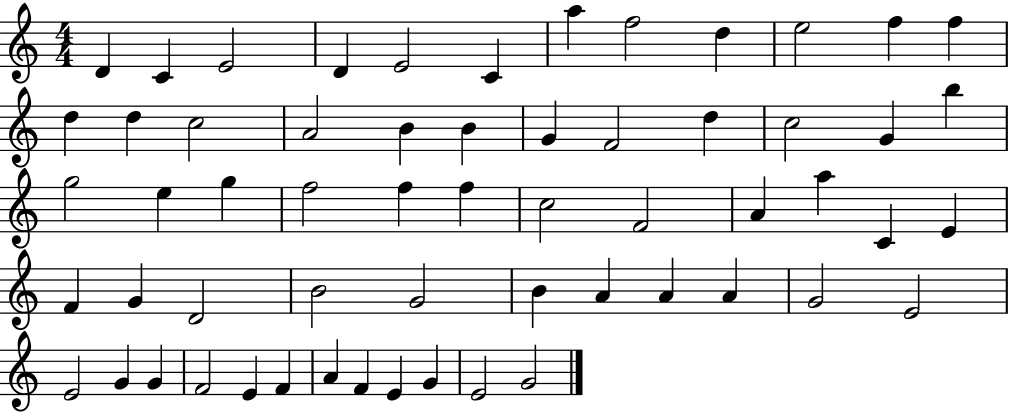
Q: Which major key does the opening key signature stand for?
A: C major